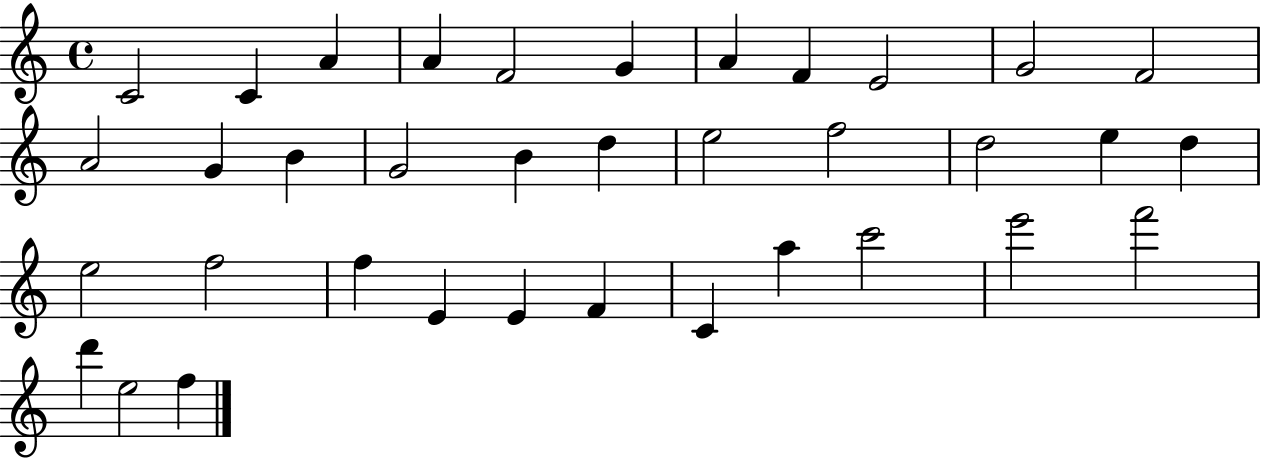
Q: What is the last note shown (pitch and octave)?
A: F5